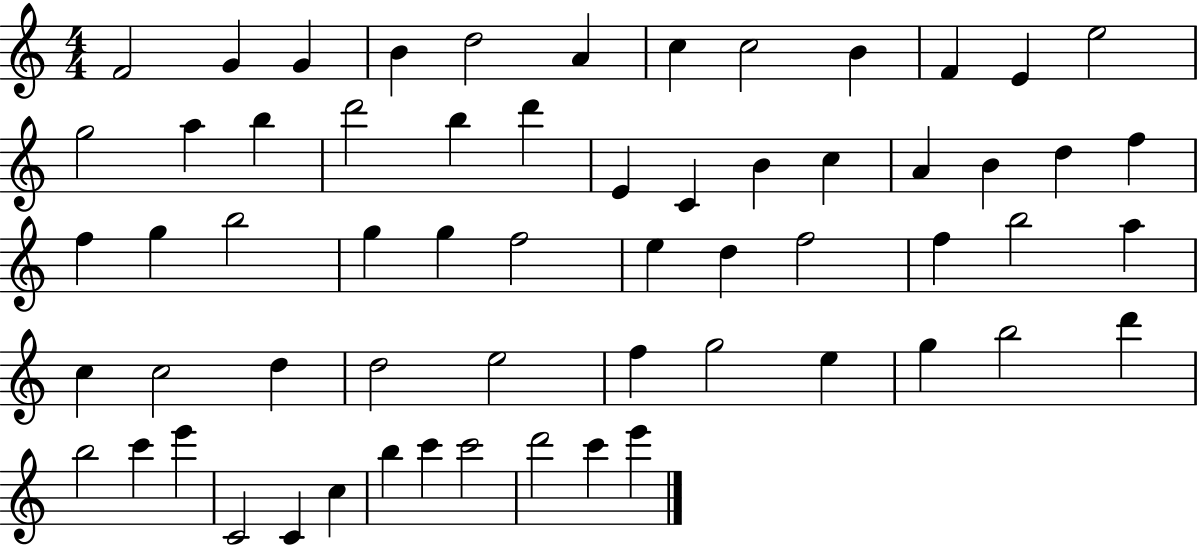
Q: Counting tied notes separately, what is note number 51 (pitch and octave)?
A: C6